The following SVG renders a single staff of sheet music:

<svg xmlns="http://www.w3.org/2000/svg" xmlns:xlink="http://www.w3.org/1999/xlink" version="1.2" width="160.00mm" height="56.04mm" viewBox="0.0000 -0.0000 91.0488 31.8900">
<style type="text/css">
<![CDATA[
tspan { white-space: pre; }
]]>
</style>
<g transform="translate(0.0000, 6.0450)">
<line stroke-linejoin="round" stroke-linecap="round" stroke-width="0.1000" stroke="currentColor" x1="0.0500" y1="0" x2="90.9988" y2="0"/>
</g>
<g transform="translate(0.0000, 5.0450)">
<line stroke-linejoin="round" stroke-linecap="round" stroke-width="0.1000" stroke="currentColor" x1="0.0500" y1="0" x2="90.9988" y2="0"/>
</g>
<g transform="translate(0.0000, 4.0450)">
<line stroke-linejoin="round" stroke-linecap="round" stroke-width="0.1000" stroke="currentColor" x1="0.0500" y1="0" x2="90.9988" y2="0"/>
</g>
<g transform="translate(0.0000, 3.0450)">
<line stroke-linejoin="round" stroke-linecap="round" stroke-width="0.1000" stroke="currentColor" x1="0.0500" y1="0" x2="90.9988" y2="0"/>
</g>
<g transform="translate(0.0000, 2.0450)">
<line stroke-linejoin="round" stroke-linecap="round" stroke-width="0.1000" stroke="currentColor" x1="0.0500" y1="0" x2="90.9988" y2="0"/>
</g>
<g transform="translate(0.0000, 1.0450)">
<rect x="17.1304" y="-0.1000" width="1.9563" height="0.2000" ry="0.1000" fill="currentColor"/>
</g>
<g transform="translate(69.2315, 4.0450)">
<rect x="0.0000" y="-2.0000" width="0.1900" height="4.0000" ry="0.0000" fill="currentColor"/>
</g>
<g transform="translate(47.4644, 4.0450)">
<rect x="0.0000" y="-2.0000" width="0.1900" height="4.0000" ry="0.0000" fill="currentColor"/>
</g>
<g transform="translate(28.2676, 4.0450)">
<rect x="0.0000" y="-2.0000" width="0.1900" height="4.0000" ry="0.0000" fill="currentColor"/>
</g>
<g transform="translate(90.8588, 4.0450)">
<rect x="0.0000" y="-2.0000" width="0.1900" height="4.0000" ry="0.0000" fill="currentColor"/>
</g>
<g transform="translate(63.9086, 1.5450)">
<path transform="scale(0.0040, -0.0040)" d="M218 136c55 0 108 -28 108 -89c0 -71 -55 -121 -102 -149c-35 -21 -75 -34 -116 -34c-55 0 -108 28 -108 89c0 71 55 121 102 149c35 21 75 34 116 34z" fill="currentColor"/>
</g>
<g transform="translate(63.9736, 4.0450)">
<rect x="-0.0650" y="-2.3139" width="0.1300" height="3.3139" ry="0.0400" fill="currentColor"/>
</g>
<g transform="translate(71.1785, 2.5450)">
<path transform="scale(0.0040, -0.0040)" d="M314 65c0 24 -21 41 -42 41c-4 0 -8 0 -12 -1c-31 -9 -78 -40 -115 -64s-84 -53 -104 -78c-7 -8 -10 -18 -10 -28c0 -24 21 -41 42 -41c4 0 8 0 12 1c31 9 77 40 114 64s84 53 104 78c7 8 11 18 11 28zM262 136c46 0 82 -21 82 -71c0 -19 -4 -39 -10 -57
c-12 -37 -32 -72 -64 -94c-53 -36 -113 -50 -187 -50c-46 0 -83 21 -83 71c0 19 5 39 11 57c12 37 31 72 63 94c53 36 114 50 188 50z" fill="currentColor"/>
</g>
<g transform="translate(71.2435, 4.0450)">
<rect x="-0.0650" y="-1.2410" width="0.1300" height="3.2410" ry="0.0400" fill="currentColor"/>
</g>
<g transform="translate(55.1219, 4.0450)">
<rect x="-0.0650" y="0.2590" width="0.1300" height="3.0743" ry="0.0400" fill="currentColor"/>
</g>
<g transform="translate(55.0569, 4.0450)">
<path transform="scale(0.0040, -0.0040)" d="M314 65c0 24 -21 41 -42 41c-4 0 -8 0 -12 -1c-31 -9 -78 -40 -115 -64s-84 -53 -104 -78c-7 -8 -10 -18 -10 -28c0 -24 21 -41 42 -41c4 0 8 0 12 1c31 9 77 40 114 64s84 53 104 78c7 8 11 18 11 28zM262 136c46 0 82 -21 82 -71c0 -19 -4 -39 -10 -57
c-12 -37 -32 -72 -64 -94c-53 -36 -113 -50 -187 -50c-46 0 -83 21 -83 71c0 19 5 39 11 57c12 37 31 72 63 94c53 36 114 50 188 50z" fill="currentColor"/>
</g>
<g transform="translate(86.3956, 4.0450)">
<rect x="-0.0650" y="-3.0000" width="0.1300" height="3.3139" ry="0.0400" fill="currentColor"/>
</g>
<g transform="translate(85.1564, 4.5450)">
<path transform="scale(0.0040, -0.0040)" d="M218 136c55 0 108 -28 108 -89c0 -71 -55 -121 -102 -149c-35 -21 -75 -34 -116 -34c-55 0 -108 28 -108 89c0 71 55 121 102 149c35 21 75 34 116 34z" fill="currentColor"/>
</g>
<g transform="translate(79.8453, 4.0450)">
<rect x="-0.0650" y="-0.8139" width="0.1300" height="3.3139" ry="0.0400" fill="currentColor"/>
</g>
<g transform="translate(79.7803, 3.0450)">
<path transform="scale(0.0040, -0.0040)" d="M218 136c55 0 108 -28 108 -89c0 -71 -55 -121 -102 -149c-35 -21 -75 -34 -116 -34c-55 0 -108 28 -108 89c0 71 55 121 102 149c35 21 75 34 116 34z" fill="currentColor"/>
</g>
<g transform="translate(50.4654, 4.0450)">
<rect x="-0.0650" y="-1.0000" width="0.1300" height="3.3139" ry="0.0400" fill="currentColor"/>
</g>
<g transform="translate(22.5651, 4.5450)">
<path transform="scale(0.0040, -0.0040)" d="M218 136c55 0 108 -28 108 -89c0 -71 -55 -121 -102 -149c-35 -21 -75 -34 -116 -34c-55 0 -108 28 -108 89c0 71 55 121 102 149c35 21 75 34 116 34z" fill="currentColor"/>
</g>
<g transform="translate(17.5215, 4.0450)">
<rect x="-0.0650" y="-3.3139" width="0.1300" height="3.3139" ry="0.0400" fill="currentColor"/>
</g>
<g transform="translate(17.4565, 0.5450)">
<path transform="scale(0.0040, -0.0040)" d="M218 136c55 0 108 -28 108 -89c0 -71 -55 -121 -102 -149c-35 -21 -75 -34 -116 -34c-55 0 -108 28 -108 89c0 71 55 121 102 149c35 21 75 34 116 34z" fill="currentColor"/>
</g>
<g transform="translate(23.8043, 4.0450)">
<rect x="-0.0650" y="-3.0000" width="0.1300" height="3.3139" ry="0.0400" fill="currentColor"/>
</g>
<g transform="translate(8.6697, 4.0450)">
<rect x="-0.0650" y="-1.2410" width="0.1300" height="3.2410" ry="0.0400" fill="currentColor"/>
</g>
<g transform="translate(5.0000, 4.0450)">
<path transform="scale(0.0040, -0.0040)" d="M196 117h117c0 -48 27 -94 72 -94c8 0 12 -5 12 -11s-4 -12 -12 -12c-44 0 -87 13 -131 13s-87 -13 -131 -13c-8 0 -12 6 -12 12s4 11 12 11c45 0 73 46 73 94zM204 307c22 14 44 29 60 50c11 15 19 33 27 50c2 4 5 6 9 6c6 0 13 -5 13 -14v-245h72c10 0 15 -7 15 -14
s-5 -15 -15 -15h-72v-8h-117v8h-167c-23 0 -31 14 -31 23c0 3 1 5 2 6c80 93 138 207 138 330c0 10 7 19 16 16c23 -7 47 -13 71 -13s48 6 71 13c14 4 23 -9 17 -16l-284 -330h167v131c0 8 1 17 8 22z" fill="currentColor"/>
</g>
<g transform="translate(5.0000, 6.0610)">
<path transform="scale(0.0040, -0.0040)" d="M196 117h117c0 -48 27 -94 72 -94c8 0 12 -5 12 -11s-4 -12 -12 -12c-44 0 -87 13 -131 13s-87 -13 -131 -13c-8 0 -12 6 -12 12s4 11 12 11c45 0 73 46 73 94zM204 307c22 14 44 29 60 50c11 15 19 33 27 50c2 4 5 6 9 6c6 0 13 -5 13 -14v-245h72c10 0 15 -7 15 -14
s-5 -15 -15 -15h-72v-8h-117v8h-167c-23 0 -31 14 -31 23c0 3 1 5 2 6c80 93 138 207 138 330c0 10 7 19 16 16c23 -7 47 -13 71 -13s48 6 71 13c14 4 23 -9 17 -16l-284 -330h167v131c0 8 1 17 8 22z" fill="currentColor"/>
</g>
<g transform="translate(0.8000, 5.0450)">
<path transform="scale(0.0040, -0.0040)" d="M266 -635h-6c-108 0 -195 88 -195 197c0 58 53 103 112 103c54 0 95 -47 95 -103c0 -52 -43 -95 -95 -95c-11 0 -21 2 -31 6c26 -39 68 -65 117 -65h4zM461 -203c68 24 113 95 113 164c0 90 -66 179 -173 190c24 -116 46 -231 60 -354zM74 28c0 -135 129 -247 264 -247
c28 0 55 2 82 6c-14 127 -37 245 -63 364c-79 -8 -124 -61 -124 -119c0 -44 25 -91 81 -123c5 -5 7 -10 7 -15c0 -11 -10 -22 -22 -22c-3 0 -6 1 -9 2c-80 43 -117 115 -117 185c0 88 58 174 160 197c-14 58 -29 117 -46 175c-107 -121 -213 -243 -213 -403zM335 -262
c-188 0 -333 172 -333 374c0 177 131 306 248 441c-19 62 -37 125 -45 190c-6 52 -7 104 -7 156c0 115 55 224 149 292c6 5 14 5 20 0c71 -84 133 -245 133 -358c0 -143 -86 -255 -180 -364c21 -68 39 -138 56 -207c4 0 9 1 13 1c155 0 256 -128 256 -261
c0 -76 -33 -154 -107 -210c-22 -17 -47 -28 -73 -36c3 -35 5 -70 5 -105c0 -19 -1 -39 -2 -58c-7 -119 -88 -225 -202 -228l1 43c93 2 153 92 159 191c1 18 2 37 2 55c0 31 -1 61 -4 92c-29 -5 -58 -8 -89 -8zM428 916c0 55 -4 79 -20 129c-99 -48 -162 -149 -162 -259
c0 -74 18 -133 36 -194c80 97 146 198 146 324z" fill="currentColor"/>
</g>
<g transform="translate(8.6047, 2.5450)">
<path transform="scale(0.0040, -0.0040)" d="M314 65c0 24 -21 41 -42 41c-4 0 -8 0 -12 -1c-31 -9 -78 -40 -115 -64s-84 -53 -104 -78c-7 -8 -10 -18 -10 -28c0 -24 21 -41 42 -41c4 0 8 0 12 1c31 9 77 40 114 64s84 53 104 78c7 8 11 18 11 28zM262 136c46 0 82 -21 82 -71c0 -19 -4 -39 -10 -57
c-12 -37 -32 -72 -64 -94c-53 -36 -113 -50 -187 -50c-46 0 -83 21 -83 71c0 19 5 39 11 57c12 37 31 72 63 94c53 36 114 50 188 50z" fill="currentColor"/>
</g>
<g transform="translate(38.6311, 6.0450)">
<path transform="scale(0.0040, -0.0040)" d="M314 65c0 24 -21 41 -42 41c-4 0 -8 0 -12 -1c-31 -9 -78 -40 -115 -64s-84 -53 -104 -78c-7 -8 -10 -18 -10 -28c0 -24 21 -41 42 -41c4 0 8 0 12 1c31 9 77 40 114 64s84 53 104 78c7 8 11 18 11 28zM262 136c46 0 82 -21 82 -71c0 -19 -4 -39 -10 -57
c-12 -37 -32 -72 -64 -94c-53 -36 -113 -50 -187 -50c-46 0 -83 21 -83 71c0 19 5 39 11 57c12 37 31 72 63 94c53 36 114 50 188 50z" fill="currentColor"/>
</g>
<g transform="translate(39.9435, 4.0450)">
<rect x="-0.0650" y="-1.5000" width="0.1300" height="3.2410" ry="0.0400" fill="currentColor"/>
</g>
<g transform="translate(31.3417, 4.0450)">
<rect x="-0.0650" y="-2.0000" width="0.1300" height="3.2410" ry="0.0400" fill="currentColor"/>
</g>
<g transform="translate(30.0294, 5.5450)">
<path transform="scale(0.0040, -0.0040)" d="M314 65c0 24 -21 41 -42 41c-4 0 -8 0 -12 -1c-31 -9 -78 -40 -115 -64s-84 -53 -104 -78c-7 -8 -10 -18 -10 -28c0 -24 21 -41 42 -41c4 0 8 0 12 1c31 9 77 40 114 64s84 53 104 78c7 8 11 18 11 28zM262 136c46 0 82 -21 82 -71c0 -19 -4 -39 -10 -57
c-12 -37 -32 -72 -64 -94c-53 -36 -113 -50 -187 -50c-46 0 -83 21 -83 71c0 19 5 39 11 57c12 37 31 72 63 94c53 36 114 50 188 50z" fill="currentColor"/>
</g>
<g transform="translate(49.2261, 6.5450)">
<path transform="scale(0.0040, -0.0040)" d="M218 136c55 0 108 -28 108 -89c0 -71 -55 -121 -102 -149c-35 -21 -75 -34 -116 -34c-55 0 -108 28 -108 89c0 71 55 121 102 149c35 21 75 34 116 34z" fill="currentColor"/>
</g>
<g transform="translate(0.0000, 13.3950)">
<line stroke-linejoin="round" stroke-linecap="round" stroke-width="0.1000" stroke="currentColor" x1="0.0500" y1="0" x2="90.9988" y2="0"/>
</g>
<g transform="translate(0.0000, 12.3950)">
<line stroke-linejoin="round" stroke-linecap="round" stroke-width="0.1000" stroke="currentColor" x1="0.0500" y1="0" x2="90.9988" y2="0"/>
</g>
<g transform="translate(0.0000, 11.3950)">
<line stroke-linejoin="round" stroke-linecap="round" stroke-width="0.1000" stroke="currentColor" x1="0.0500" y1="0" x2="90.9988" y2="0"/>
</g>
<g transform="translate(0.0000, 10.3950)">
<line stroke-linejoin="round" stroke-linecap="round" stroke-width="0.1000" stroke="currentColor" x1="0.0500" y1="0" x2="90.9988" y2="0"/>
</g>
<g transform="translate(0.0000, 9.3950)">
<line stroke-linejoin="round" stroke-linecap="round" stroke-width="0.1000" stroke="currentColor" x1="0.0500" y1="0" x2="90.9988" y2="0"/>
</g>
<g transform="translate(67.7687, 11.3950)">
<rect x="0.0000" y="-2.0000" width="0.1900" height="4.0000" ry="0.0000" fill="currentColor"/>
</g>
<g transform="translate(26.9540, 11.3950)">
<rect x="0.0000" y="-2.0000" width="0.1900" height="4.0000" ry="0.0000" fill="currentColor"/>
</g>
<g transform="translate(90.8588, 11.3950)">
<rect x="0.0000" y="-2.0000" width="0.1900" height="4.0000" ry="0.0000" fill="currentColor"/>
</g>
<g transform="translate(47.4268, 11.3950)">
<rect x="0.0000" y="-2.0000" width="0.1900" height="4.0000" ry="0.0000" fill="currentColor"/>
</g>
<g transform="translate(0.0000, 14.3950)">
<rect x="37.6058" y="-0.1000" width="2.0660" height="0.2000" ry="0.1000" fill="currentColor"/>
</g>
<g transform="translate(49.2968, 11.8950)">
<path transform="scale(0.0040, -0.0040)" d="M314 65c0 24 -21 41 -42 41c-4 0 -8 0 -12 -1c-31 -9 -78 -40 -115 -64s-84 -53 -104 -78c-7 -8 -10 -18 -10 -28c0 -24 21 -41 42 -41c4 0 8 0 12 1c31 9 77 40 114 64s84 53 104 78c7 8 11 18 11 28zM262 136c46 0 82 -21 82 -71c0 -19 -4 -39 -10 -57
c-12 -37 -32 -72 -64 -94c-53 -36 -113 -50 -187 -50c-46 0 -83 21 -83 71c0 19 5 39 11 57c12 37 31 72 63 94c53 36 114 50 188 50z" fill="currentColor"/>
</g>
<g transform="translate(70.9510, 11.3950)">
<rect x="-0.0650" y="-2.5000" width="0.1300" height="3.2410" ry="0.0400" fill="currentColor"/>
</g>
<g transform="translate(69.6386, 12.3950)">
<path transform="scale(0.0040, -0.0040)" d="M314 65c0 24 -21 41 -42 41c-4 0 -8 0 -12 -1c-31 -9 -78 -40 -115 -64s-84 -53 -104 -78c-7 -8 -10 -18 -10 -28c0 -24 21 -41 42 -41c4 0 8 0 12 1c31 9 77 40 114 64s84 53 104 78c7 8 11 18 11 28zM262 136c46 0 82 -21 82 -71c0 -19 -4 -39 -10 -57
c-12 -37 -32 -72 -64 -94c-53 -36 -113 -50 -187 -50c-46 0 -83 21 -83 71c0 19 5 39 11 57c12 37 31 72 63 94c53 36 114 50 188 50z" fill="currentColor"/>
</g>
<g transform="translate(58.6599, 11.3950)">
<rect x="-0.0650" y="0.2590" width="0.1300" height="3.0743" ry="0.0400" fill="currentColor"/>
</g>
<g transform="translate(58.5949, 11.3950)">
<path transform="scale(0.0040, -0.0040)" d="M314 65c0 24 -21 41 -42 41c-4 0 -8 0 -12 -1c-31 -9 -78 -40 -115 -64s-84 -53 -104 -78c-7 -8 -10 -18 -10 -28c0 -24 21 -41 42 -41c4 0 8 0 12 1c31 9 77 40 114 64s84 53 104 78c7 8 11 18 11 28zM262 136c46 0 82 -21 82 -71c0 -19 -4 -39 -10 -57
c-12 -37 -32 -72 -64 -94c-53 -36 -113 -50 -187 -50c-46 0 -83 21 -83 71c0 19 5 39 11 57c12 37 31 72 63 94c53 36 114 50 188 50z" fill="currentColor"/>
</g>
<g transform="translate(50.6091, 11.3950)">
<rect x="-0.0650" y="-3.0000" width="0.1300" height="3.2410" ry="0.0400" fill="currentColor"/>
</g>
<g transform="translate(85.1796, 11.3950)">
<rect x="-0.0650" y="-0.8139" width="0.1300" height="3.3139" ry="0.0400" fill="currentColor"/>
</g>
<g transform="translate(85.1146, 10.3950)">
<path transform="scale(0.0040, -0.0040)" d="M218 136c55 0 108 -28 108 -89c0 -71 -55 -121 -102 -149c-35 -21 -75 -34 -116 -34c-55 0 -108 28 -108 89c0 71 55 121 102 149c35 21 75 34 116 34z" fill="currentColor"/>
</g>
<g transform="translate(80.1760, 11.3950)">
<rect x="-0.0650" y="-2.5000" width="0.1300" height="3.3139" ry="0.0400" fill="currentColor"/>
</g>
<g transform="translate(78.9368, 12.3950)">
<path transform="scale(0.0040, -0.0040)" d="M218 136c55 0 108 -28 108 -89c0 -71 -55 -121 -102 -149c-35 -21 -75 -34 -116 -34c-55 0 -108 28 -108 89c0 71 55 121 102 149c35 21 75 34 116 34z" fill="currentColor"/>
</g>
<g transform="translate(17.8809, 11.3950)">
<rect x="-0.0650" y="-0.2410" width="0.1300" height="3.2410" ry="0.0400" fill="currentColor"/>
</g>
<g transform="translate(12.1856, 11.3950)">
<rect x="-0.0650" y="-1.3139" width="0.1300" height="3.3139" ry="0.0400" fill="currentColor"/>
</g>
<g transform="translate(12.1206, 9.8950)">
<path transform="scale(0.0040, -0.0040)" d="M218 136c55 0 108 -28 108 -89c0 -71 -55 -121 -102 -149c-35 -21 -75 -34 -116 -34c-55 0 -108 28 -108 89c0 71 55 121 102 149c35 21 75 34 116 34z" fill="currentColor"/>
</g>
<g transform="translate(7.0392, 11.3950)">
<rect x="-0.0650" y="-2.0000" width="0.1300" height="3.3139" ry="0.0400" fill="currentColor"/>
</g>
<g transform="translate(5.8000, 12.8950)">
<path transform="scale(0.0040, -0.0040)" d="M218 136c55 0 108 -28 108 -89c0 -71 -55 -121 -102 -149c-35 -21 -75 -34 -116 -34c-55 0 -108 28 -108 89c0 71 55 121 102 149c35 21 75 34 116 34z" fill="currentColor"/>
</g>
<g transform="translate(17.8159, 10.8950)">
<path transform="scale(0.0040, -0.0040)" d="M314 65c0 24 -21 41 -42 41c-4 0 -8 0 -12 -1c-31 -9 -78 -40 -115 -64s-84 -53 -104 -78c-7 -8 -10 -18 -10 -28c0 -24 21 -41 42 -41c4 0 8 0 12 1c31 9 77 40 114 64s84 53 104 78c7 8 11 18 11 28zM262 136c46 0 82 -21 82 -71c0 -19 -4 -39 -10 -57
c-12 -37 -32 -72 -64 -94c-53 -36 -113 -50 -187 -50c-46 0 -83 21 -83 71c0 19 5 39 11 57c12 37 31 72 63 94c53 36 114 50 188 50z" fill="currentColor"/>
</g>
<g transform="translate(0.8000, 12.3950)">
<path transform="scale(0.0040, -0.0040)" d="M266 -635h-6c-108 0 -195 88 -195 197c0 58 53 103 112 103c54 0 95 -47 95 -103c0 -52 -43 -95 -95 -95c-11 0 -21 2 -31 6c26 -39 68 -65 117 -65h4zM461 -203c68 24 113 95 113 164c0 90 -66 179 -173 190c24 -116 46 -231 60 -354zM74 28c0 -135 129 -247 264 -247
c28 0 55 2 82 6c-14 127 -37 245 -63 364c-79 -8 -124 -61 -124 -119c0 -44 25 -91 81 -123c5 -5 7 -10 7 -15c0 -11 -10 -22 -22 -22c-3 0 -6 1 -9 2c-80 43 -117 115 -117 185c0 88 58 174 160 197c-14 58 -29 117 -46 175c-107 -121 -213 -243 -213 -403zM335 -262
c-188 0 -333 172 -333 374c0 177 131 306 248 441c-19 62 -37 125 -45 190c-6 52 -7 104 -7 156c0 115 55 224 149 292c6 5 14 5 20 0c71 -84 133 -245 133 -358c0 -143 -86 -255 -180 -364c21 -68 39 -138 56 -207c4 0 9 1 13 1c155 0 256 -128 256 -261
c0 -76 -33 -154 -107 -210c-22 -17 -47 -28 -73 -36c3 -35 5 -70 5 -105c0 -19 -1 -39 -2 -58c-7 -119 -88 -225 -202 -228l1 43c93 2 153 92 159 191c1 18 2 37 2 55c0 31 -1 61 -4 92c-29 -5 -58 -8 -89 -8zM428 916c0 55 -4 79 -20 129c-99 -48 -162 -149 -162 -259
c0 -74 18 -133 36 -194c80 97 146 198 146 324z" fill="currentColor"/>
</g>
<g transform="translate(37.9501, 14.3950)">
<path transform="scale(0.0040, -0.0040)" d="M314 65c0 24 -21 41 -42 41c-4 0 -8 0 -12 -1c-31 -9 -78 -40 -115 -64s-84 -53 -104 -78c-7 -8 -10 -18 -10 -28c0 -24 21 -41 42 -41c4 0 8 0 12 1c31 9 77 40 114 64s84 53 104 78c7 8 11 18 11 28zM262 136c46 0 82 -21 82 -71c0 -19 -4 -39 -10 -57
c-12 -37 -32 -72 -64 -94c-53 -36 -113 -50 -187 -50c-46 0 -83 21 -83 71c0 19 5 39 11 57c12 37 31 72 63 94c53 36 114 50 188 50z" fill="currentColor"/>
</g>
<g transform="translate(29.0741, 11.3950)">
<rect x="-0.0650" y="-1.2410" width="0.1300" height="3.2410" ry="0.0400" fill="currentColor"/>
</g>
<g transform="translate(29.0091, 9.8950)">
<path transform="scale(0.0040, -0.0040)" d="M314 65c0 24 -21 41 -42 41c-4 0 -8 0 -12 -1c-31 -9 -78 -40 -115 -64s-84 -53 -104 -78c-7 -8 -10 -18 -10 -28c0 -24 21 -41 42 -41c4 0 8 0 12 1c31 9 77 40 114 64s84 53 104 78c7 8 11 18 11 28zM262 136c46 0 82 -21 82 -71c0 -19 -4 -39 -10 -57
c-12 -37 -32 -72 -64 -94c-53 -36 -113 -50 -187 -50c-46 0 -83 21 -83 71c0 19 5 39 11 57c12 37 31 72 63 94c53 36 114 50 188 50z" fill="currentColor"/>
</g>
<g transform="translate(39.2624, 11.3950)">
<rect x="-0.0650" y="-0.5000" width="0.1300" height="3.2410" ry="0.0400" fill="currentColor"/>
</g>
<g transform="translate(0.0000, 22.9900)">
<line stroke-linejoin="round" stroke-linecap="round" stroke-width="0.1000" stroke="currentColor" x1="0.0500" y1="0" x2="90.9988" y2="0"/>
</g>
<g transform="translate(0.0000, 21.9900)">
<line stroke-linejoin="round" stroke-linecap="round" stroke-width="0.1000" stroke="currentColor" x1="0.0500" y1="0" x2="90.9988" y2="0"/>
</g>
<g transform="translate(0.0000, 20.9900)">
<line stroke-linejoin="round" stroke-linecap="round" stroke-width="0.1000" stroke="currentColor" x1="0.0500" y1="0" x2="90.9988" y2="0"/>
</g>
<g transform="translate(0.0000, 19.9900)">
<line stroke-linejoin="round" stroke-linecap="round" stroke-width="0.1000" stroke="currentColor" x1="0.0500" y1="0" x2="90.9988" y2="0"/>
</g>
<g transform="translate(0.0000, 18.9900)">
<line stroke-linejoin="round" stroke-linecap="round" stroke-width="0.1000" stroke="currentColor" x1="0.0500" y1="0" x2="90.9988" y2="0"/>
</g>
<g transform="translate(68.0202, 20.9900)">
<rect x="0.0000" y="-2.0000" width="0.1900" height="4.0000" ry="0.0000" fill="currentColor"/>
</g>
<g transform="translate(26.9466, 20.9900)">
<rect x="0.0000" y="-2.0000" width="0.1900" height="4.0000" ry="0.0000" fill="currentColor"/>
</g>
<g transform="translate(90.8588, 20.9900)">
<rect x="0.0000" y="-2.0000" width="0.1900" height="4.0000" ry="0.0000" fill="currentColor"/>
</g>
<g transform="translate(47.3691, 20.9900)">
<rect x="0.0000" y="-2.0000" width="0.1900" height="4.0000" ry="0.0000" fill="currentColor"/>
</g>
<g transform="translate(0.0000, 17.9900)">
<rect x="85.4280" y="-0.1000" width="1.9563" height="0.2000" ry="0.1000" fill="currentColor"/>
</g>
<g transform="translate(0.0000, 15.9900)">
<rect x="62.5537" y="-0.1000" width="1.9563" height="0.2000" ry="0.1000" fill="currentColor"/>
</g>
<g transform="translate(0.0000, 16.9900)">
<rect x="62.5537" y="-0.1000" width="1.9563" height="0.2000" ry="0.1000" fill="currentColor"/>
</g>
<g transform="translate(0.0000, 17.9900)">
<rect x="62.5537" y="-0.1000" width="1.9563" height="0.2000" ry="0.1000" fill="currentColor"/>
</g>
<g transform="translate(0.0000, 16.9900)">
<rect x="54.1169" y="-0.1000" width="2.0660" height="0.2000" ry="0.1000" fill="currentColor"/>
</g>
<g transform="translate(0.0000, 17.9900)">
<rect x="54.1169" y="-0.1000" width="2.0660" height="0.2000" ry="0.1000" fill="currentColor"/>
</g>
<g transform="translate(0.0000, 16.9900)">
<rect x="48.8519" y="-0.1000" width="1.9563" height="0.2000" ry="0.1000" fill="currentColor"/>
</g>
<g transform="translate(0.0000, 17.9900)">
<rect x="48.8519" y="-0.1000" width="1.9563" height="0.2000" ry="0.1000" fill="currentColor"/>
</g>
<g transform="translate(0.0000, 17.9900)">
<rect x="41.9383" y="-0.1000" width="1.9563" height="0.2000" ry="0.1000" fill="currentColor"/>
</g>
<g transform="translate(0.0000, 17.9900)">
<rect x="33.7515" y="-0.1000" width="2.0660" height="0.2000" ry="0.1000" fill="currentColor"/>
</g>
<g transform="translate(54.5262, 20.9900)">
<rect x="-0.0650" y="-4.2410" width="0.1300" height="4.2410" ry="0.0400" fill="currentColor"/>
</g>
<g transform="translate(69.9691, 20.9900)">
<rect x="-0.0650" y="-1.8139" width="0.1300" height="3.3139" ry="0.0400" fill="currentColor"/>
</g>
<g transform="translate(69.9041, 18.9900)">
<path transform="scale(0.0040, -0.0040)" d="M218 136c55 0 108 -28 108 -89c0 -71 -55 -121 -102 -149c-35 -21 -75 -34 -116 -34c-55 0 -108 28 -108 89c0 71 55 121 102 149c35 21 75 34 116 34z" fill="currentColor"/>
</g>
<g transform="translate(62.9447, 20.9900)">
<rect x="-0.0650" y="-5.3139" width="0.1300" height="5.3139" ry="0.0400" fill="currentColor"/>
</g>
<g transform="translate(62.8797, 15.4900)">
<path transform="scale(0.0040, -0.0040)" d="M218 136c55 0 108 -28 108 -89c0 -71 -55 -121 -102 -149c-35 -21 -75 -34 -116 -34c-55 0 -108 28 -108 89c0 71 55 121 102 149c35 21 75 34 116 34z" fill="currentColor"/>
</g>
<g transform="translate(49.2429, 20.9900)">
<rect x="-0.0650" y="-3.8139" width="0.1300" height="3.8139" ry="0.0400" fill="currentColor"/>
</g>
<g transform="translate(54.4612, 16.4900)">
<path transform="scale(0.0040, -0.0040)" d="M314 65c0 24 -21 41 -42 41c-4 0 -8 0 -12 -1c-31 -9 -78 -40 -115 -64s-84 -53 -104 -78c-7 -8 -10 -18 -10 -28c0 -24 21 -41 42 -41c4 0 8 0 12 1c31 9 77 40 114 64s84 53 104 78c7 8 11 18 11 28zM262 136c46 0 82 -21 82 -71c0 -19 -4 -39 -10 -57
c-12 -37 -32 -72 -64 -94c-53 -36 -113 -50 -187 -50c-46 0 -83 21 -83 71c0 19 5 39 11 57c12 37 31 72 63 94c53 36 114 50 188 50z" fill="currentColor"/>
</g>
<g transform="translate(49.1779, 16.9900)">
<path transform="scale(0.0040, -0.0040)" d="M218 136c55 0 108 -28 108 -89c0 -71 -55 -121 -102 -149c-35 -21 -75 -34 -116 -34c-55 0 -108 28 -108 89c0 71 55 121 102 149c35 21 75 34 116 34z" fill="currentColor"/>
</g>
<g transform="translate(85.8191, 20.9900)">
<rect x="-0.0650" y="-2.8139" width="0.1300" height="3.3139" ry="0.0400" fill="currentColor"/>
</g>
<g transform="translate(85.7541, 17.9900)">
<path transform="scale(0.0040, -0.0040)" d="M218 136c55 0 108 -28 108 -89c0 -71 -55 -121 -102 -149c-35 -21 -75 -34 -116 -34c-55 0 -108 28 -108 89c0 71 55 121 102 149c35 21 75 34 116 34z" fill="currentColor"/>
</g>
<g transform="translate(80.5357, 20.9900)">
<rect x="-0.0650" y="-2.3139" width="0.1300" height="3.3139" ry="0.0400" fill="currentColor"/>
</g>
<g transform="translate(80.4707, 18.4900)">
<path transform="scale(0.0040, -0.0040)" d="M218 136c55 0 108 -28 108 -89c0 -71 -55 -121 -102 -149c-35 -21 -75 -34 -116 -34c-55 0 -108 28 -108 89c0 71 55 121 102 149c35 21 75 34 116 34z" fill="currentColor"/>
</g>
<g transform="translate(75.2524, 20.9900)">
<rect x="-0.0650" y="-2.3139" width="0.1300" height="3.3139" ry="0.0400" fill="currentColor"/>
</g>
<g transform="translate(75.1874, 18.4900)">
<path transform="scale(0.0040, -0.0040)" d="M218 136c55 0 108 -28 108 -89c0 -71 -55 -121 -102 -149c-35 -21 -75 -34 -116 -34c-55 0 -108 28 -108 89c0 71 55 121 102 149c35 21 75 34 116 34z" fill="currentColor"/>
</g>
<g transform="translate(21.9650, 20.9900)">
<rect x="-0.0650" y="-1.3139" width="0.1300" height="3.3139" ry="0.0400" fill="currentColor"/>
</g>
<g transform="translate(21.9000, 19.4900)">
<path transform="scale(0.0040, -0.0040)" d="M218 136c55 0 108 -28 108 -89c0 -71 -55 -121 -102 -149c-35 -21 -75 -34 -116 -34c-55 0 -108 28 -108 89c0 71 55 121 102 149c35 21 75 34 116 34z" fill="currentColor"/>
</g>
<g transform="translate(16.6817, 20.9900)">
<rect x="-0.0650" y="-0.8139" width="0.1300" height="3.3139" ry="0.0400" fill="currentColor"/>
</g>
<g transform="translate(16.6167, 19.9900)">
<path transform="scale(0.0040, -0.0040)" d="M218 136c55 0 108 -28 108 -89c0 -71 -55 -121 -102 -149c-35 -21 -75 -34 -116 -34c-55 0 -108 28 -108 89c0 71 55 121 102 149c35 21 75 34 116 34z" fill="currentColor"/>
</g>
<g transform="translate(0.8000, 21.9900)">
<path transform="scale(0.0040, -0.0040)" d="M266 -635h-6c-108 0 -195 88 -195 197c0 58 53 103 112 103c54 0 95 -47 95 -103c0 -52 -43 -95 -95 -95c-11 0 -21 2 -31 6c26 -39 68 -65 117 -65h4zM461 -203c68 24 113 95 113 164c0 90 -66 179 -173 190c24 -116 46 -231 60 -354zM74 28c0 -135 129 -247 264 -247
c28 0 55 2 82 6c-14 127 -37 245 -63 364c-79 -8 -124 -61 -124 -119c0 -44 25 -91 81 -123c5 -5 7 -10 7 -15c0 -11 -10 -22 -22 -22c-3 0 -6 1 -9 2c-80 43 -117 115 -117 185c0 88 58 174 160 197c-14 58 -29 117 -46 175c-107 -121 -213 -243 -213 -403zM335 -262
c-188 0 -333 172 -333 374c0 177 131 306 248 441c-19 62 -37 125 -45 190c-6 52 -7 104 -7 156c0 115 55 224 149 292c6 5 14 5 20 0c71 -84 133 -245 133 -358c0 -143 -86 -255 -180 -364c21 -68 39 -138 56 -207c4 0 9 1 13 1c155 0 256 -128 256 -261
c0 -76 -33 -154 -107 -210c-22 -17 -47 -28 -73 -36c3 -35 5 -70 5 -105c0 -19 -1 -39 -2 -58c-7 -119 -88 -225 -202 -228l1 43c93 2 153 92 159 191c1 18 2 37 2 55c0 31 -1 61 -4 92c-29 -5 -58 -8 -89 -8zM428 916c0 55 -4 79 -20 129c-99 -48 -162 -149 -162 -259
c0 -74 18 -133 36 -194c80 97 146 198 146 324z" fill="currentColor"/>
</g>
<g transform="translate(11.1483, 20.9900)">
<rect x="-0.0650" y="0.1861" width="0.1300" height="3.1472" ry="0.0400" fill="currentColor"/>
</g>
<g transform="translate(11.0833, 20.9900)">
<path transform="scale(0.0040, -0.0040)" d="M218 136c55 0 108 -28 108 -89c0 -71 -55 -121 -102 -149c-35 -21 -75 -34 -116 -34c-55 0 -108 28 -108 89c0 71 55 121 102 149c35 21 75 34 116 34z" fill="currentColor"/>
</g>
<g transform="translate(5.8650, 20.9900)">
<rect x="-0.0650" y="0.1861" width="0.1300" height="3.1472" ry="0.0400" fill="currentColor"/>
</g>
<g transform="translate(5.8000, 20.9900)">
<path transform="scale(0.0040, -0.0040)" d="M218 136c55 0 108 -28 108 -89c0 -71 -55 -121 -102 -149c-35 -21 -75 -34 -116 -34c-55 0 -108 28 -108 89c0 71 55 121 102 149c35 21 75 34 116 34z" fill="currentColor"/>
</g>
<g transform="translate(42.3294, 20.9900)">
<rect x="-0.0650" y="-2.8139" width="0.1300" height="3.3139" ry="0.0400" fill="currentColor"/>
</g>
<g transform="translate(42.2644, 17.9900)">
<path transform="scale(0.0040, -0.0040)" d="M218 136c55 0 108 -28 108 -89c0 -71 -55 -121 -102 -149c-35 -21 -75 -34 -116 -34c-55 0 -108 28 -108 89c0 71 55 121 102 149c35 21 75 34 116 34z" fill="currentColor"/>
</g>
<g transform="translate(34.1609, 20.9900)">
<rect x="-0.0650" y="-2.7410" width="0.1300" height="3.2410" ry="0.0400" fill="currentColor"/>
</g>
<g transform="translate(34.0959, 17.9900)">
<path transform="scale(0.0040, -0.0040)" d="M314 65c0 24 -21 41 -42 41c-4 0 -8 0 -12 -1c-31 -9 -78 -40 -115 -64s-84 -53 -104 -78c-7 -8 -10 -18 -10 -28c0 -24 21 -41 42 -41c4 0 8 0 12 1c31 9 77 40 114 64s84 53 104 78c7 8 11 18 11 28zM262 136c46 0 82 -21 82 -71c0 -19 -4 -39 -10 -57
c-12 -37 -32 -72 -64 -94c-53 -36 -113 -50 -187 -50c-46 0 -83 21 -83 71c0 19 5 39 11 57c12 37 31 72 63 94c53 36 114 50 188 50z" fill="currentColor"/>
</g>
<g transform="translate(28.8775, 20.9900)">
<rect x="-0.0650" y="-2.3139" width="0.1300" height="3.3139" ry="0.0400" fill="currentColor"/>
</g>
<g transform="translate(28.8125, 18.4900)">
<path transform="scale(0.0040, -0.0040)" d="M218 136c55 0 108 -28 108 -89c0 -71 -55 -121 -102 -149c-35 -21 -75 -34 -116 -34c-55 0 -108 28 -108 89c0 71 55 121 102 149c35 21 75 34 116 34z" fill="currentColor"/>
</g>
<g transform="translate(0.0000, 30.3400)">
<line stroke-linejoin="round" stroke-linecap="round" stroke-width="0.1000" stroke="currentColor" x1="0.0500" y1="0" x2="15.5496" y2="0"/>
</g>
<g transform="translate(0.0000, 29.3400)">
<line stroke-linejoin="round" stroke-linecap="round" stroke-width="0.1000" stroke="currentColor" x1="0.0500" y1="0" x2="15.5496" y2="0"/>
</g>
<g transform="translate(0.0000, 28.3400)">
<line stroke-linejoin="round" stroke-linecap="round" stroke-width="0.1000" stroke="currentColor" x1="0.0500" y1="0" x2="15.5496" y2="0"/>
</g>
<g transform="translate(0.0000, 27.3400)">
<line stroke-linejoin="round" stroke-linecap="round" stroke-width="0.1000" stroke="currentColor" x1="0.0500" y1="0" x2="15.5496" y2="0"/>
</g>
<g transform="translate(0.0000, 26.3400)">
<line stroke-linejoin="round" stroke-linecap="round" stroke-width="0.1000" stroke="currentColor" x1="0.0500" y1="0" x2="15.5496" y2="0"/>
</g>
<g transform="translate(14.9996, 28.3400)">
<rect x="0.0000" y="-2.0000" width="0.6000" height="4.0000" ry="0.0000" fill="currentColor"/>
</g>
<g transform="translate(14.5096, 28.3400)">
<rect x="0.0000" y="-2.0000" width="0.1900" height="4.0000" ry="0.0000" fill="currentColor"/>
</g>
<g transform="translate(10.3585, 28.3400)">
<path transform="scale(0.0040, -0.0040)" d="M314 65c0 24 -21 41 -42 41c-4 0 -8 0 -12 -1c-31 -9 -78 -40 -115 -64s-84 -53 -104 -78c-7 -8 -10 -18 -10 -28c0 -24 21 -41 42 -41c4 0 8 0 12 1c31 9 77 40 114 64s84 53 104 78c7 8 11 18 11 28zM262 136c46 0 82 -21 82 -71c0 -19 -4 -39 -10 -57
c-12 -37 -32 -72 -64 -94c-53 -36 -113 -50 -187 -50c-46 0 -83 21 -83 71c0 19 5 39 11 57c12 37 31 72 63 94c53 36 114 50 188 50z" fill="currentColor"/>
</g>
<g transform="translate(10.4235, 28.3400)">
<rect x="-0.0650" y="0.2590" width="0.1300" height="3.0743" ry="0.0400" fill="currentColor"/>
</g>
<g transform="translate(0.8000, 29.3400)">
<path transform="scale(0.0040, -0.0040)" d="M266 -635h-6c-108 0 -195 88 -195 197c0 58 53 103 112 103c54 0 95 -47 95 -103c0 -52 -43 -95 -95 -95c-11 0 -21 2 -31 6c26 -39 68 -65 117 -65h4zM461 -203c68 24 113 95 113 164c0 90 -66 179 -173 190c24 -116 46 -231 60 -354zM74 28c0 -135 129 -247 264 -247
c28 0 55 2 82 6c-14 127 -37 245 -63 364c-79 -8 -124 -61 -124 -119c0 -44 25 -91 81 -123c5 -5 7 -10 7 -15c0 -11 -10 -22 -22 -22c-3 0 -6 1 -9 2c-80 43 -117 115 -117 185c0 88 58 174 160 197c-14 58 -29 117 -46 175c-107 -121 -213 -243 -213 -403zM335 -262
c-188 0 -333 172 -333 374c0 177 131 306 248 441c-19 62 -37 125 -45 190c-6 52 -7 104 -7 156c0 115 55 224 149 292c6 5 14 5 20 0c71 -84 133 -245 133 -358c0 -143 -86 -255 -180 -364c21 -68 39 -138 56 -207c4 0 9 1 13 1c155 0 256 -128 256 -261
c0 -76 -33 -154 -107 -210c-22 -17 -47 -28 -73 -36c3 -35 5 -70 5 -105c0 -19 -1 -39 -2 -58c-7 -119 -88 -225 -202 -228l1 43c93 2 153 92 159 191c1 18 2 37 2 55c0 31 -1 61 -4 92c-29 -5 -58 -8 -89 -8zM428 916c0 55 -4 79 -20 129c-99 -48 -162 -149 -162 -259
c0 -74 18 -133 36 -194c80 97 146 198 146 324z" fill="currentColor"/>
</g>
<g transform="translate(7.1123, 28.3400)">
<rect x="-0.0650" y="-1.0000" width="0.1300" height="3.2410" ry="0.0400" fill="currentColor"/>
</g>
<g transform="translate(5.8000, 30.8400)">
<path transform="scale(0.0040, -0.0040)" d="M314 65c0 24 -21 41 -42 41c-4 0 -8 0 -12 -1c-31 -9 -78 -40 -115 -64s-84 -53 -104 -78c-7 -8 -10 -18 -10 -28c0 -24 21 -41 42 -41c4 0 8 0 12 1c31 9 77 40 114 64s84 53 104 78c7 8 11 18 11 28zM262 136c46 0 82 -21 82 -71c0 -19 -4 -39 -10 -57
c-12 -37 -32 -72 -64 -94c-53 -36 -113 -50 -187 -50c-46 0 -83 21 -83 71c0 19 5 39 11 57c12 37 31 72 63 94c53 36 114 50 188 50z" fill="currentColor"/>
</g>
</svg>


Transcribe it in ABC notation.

X:1
T:
M:4/4
L:1/8
K:C
e4 b2 A2 | F4 E4 | D2 B4 g2 | e4 d2 A2 |
F2 e2 c4 | e4 C4 | A4 B4 | G4 G2 d2 |
B2 B2 d2 e2 | g2 a4 a2 | c'2 d'4 f'2 | f2 g2 g2 a2 |
D4 B4 |]